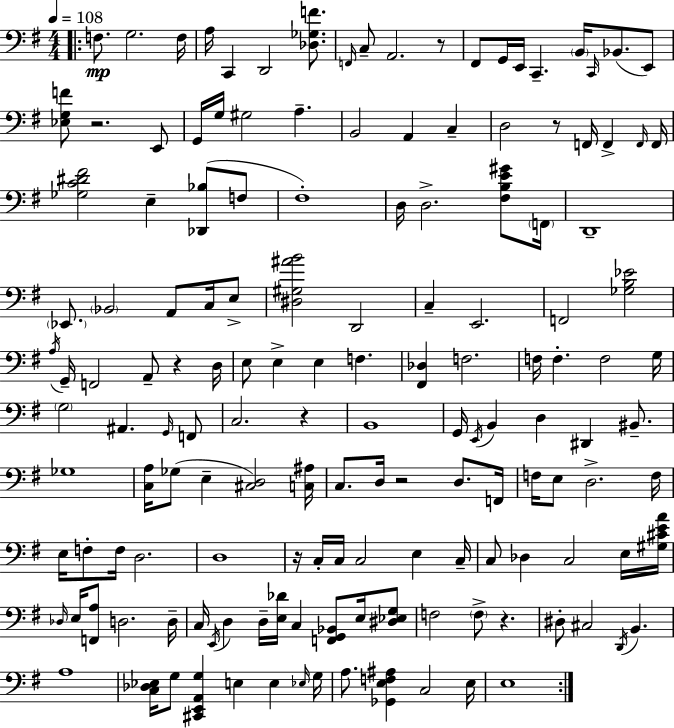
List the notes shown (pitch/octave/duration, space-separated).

F3/e. G3/h. F3/s A3/s C2/q D2/h [Db3,Gb3,F4]/e. {F2/s} C3/e A2/h. R/e F#2/e G2/s E2/s C2/q. B2/s {C2/s} Bb2/e. E2/e [Eb3,G3,F4]/e R/h. E2/e G2/s G3/s G#3/h A3/q. B2/h A2/q C3/q D3/h R/e F2/s F2/q {F2/s} F2/s [Gb3,C4,D#4,F#4]/h E3/q [Db2,Bb3]/e F3/e F#3/w D3/s D3/h. [F#3,B3,E4,G#4]/e F2/s D2/w Eb2/e. Bb2/h A2/e C3/s E3/e [D#3,G#3,A#4,B4]/h D2/h C3/q E2/h. F2/h [Gb3,B3,Eb4]/h {A3/s} G2/s F2/h A2/e R/q D3/s E3/e E3/q E3/q F3/q. [F#2,Db3]/q F3/h. F3/s F3/q. F3/h G3/s G3/h A#2/q. {G2/s} F2/e C3/h. R/q B2/w G2/s {E2/s} B2/q D3/q D#2/q B#2/e. Gb3/w [C3,A3]/s Gb3/e E3/q [C#3,D3]/h [C3,A#3]/s C3/e. D3/s R/h D3/e. F2/s F3/s E3/e D3/h. F3/s E3/s F3/e F3/s D3/h. D3/w R/s C3/s C3/s C3/h E3/q C3/s C3/e Db3/q C3/h E3/s [G#3,C#4,E4,A4]/s {Db3/s} E3/s [F2,A3]/e D3/h. D3/s C3/s {E2/s} D3/q D3/s [E3,Db4]/s C3/q [F2,G2,Bb2]/e E3/s [D#3,Eb3,G3]/e F3/h F3/e R/q. D#3/e C#3/h {D2/s} B2/q. A3/w [C3,Db3,Eb3]/s G3/e [C#2,E2,A2,G3]/q E3/q E3/q {Eb3/s} G3/s A3/e. [Gb2,E3,F3,A#3]/q C3/h E3/s E3/w